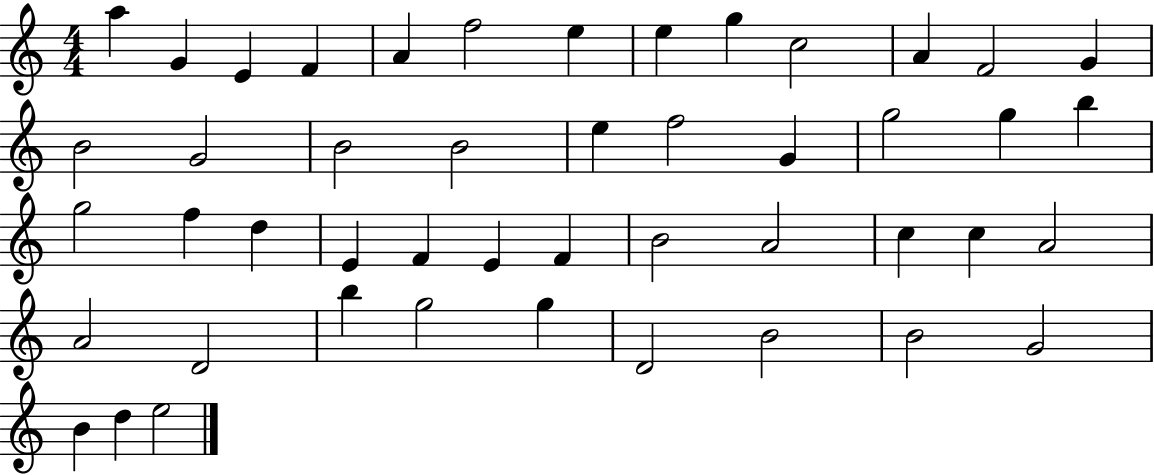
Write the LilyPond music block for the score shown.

{
  \clef treble
  \numericTimeSignature
  \time 4/4
  \key c \major
  a''4 g'4 e'4 f'4 | a'4 f''2 e''4 | e''4 g''4 c''2 | a'4 f'2 g'4 | \break b'2 g'2 | b'2 b'2 | e''4 f''2 g'4 | g''2 g''4 b''4 | \break g''2 f''4 d''4 | e'4 f'4 e'4 f'4 | b'2 a'2 | c''4 c''4 a'2 | \break a'2 d'2 | b''4 g''2 g''4 | d'2 b'2 | b'2 g'2 | \break b'4 d''4 e''2 | \bar "|."
}